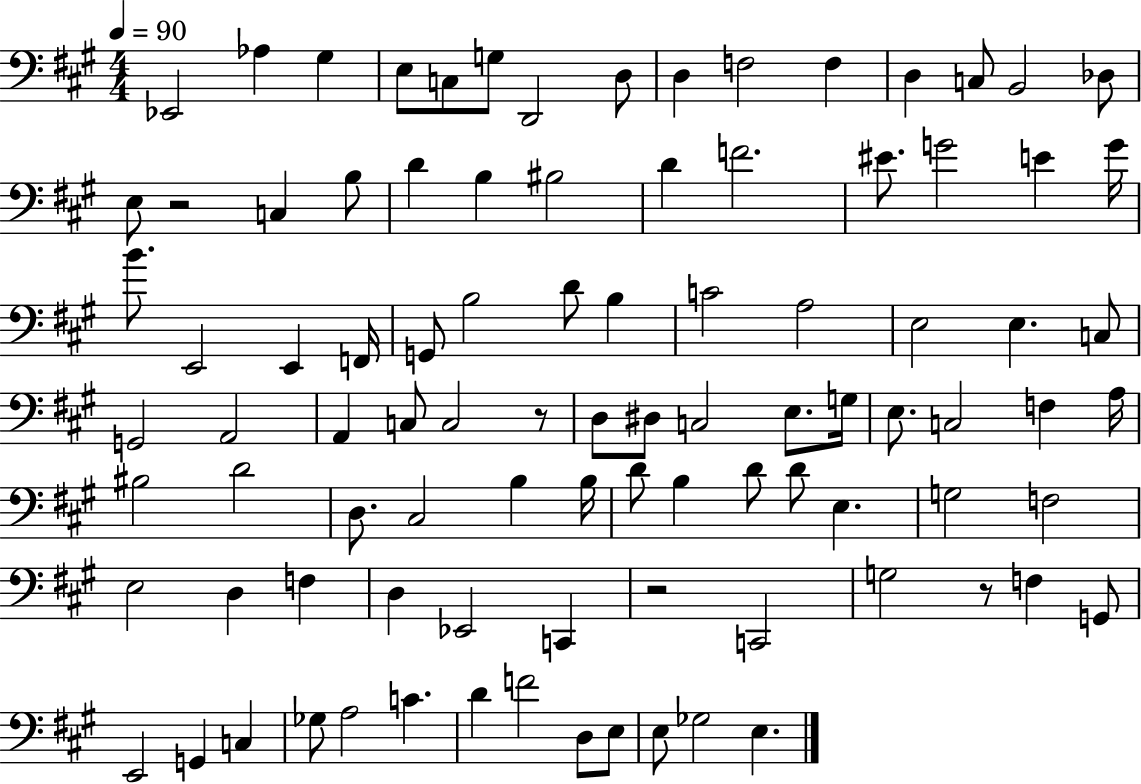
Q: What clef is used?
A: bass